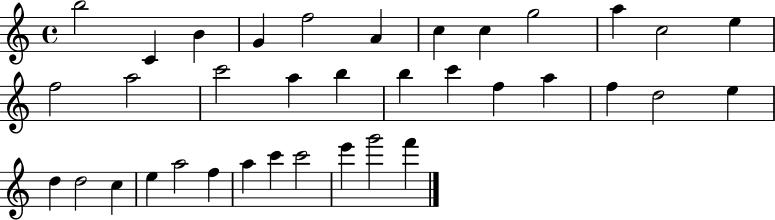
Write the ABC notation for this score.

X:1
T:
M:C
L:1/8
K:C
b4 C2 B2 | G2 f4 A2 | c2 c2 g4 | a2 c4 e2 |
f4 a4 | c'4 a2 b2 | b2 c'2 f2 a2 | f2 d4 e2 |
d2 d4 c2 | e2 a4 f2 | a2 c'2 c'4 | e'2 g'4 f'2 |]